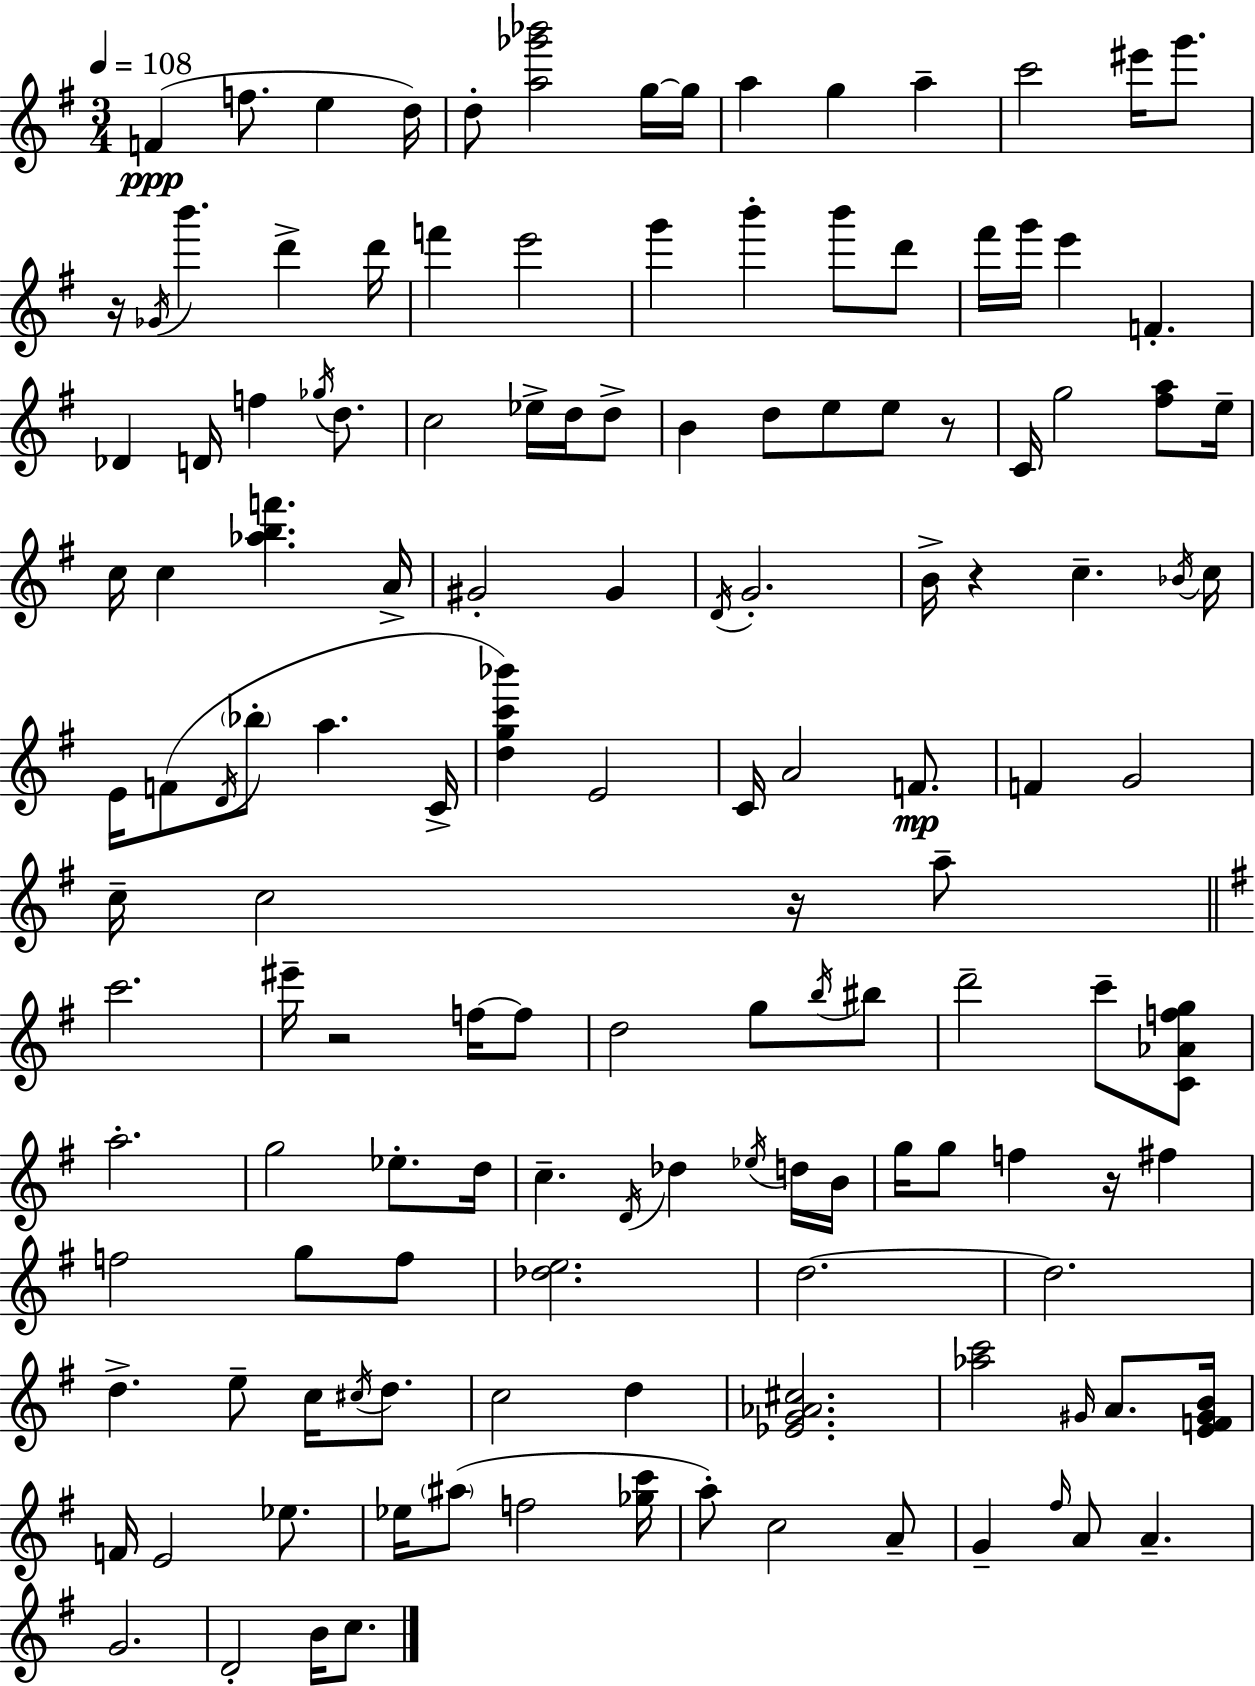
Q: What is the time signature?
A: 3/4